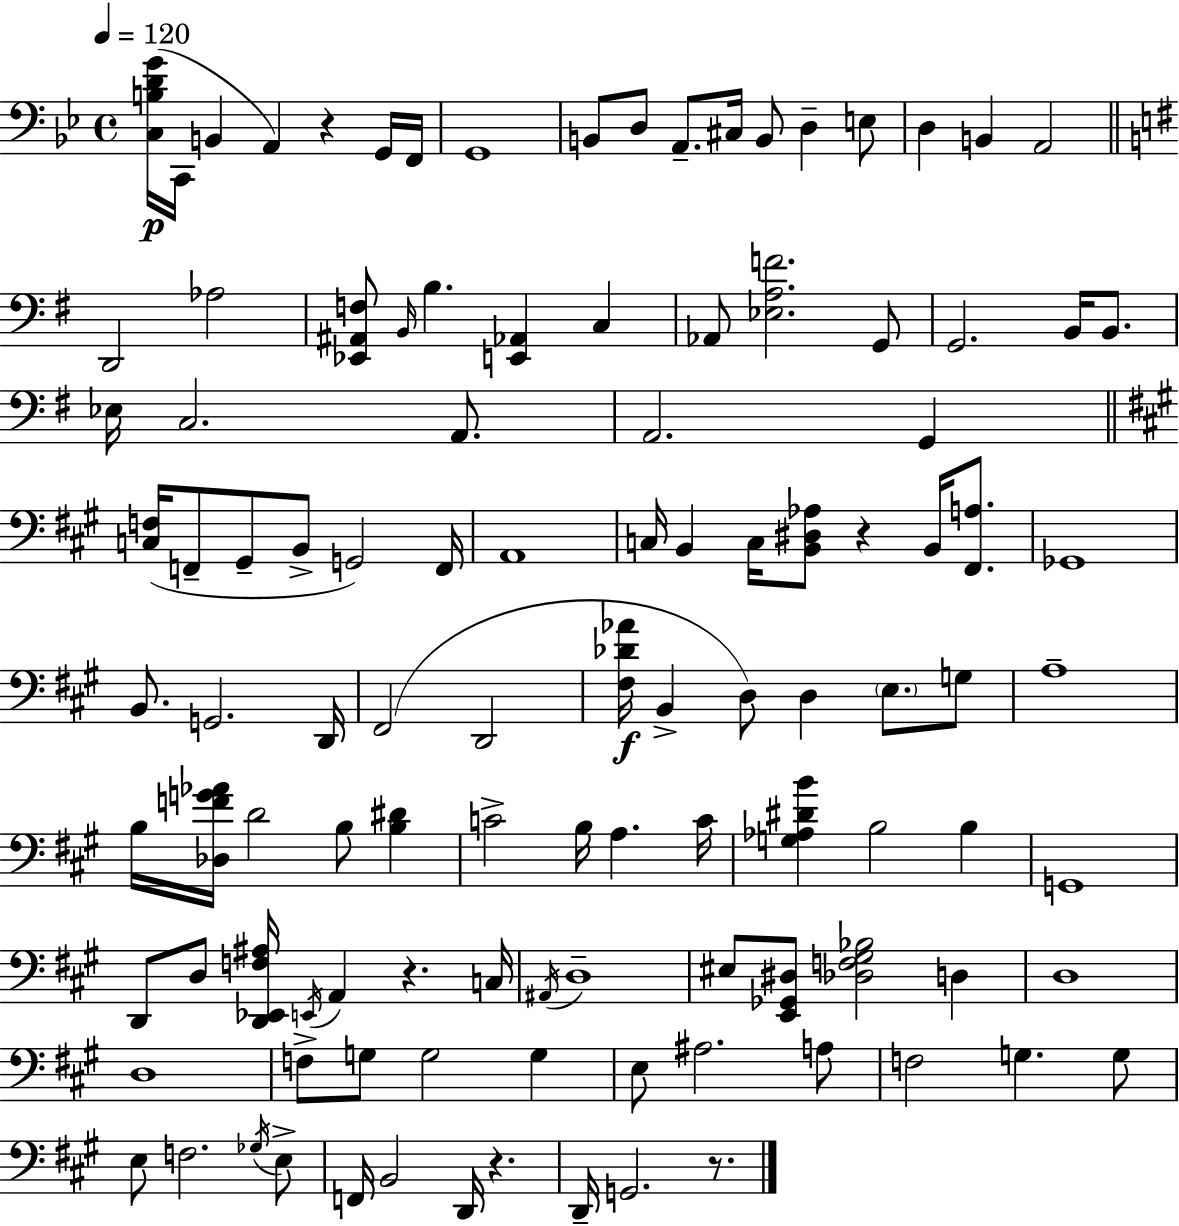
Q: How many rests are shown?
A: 5